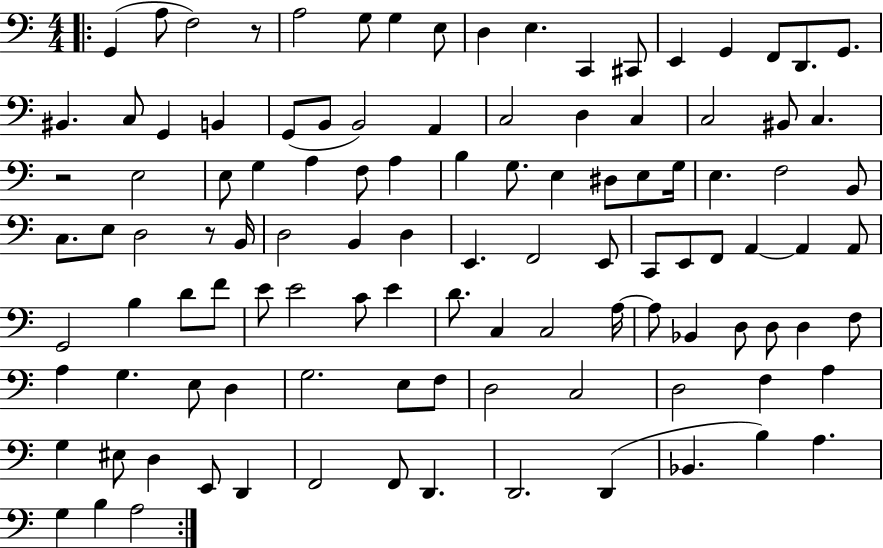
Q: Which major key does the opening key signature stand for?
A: C major